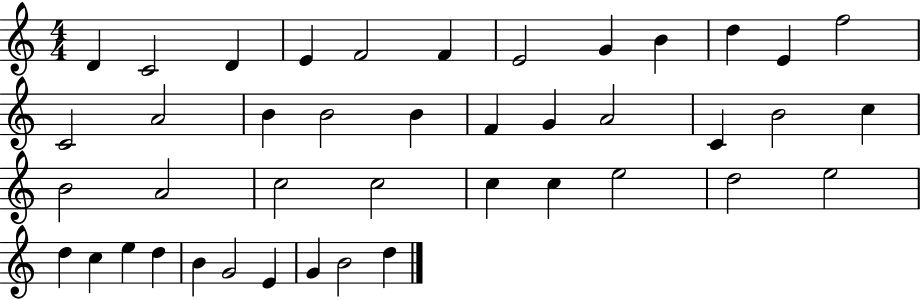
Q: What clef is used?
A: treble